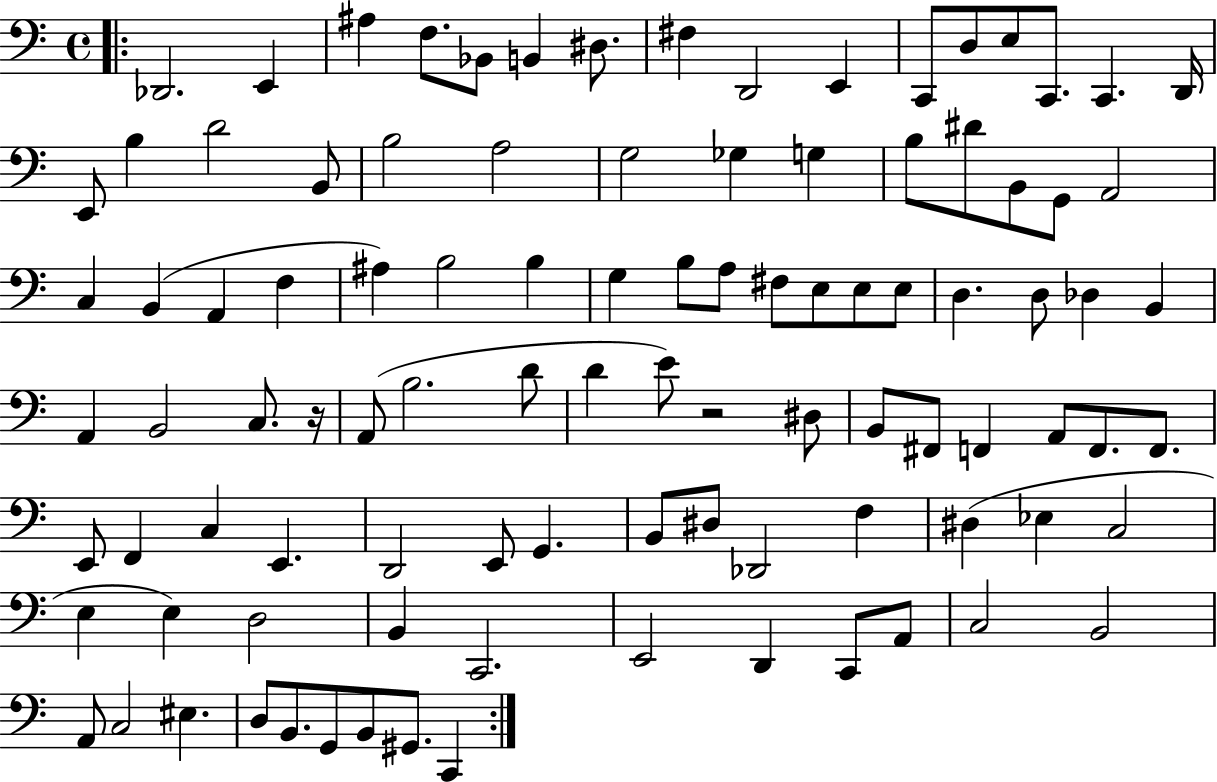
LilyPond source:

{
  \clef bass
  \time 4/4
  \defaultTimeSignature
  \key c \major
  \repeat volta 2 { \bar ".|:" des,2. e,4 | ais4 f8. bes,8 b,4 dis8. | fis4 d,2 e,4 | c,8 d8 e8 c,8. c,4. d,16 | \break e,8 b4 d'2 b,8 | b2 a2 | g2 ges4 g4 | b8 dis'8 b,8 g,8 a,2 | \break c4 b,4( a,4 f4 | ais4) b2 b4 | g4 b8 a8 fis8 e8 e8 e8 | d4. d8 des4 b,4 | \break a,4 b,2 c8. r16 | a,8( b2. d'8 | d'4 e'8) r2 dis8 | b,8 fis,8 f,4 a,8 f,8. f,8. | \break e,8 f,4 c4 e,4. | d,2 e,8 g,4. | b,8 dis8 des,2 f4 | dis4( ees4 c2 | \break e4 e4) d2 | b,4 c,2. | e,2 d,4 c,8 a,8 | c2 b,2 | \break a,8 c2 eis4. | d8 b,8. g,8 b,8 gis,8. c,4 | }
}